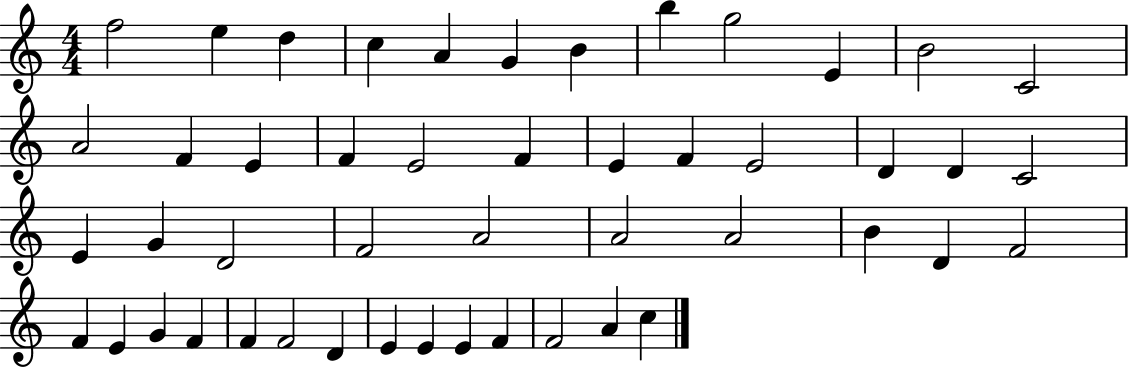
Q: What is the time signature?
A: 4/4